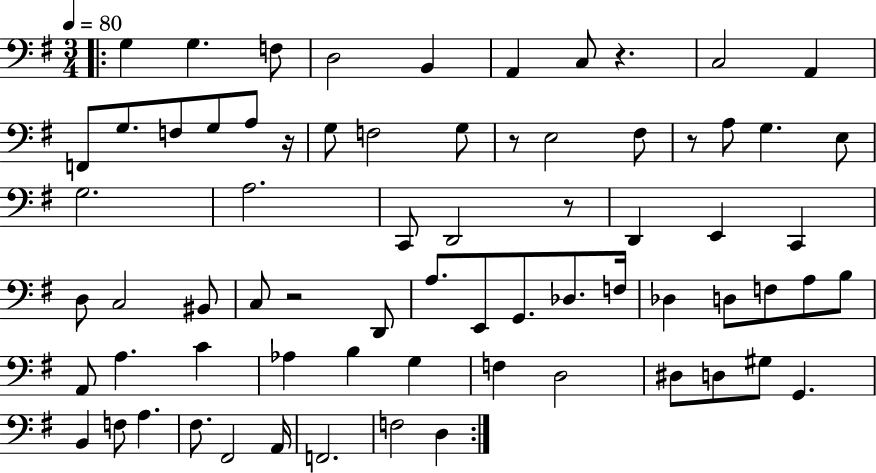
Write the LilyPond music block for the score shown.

{
  \clef bass
  \numericTimeSignature
  \time 3/4
  \key g \major
  \tempo 4 = 80
  \repeat volta 2 { \bar ".|:" g4 g4. f8 | d2 b,4 | a,4 c8 r4. | c2 a,4 | \break f,8 g8. f8 g8 a8 r16 | g8 f2 g8 | r8 e2 fis8 | r8 a8 g4. e8 | \break g2. | a2. | c,8 d,2 r8 | d,4 e,4 c,4 | \break d8 c2 bis,8 | c8 r2 d,8 | a8. e,8 g,8. des8. f16 | des4 d8 f8 a8 b8 | \break a,8 a4. c'4 | aes4 b4 g4 | f4 d2 | dis8 d8 gis8 g,4. | \break b,4 f8 a4. | fis8. fis,2 a,16 | f,2. | f2 d4 | \break }
}